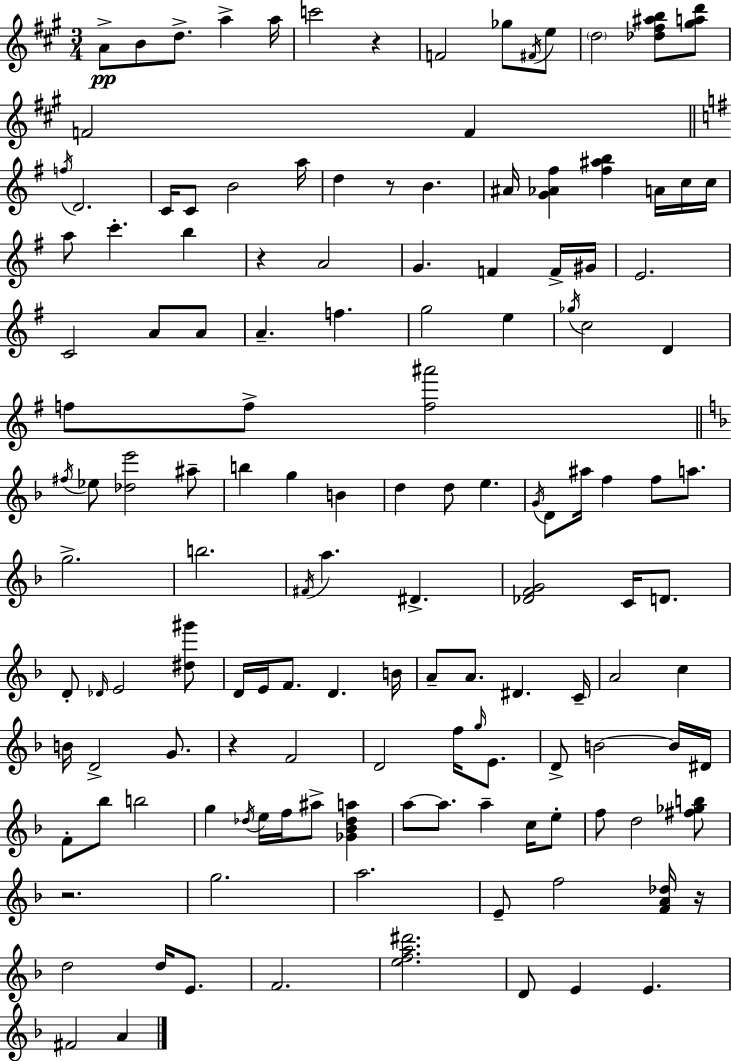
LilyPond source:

{
  \clef treble
  \numericTimeSignature
  \time 3/4
  \key a \major
  a'8->\pp b'8 d''8.-> a''4-> a''16 | c'''2 r4 | f'2 ges''8 \acciaccatura { fis'16 } e''8 | \parenthesize d''2 <des'' fis'' ais'' b''>8 <gis'' a'' d'''>8 | \break f'2 f'4 | \bar "||" \break \key g \major \acciaccatura { f''16 } d'2. | c'16 c'8 b'2 a''16 | d''4 r8 b'4. | ais'16 <g' aes' fis''>4 <fis'' ais'' b''>4 a'16 c''16 c''16 | \break a''8 c'''4.-. b''4 | r4 a'2 | g'4. f'4 f'16-> gis'16 | e'2. | \break c'2 a'8 a'8 | a'4.-- f''4. | g''2 e''4 | \acciaccatura { ges''16 } c''2 d'4 | \break f''8 f''8-> <f'' ais'''>2 | \bar "||" \break \key f \major \acciaccatura { fis''16 } ees''8 <des'' e'''>2 ais''8-- | b''4 g''4 b'4 | d''4 d''8 e''4. | \acciaccatura { g'16 } d'8 ais''16 f''4 f''8 a''8. | \break g''2.-> | b''2. | \acciaccatura { fis'16 } a''4. dis'4.-> | <des' f' g'>2 c'16 d'8. | \break d'8-. \grace { des'16 } e'2 <dis'' gis'''>8 | d'16 e'16 f'8. d'4. b'16 | a'8-- a'8. dis'4. c'16-- | a'2 c''4 | \break b'16 d'2-> g'8. | r4 f'2 | d'2 f''16 \grace { g''16 } e'8. | d'8-> b'2~ b'16 dis'16 | \break f'8-. bes''8 b''2 | g''4 \acciaccatura { des''16 } e''16 f''16 ais''8-> <ges' bes' des'' a''>4 | a''8~ a''8. a''4-- c''16 e''8-. | f''8 d''2 <fis'' ges'' b''>8 | \break r2. | g''2. | a''2. | e'8-- f''2 <f' a' des''>16 r16 | \break d''2 d''16 e'8. | f'2. | <e'' f'' a'' dis'''>2. | d'8 e'4 e'4. | \break fis'2 a'4 | \bar "|."
}